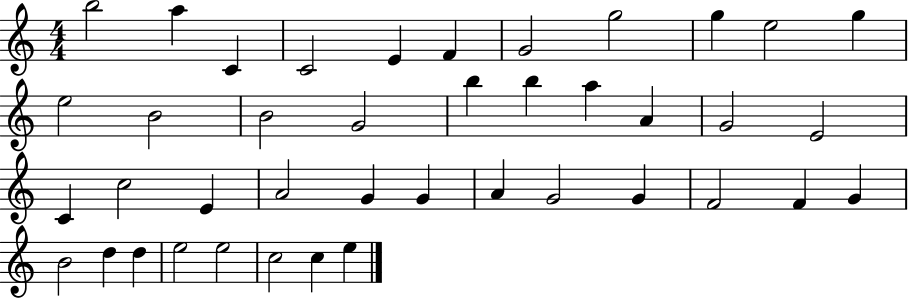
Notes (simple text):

B5/h A5/q C4/q C4/h E4/q F4/q G4/h G5/h G5/q E5/h G5/q E5/h B4/h B4/h G4/h B5/q B5/q A5/q A4/q G4/h E4/h C4/q C5/h E4/q A4/h G4/q G4/q A4/q G4/h G4/q F4/h F4/q G4/q B4/h D5/q D5/q E5/h E5/h C5/h C5/q E5/q